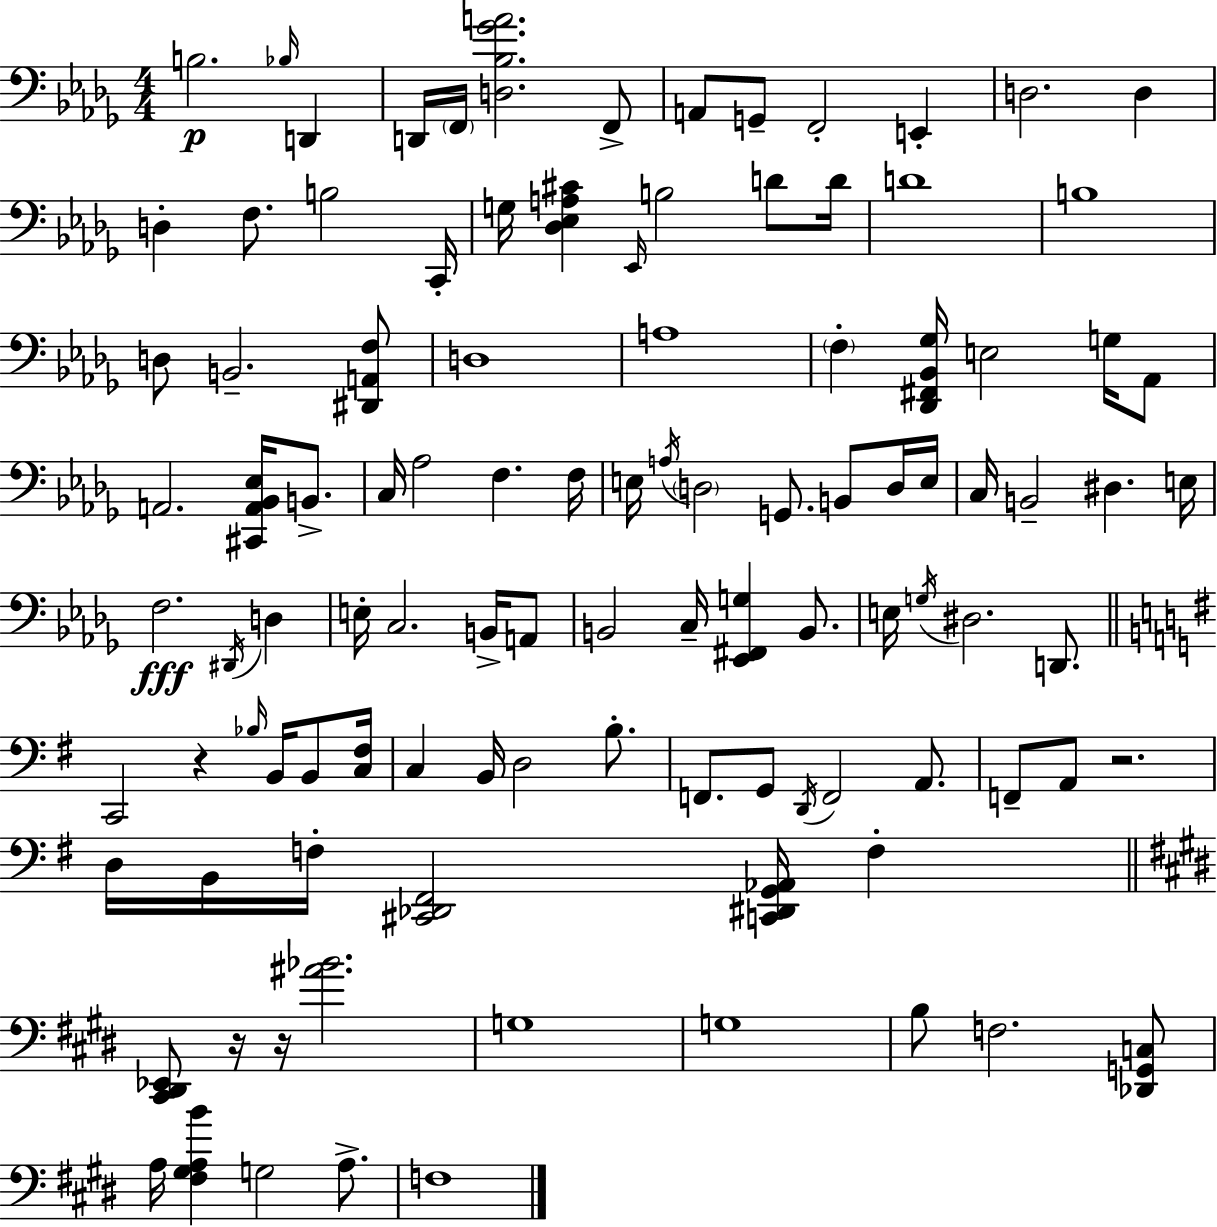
X:1
T:
M:4/4
L:1/8
K:Bbm clef=bass
!p!=B,6 {_B,/2} =D,,2 | =D,,/2 F,,/2 [=D,B,G=A]6 !accent!F,, | =A,, !tenuto!=G,, .F,,4 .=E,,2 | =D,6 =D,2 |
.=D,2 F,3/2 =B,4 .C,,/2 | =G,/2 [D,E,=A,^C]2 {E,,/2} =B,4 =D =D/2 | =D8 | =B,8 |
=D, !tenuto!=B,,6 [^D,,=A,,F,] | =D,8 | =A,8 | .F,2 [D,,^F,,B,,G,]/2 =E,4 =G,/2 A,, |
=A,,6 [^C,,=A,,B,,E,]/2 !accent!=B,,3/2 | C,/2 A,4 F,3 F,/2 | =E,/2 {/=A,/2} =D,4 =G,,3/2 =B,, =D,/2 =E,/2 | C,/2 !tenuto!=B,,4 ^D,3 =E,/2 |
!fff!F,6 {/^D,,/2} =D,2 | .=E,/2 C,6 !accent!=B,,/2 =A,, | =B,,4 !tenuto!C,/2 [E,,^F,,=G,]2 =B,,3/2 | =E,/2 {/=G,/2} ^D,6 =D,,3/2 ||
K:Em clef=bass
C,,4 z2 {_B,/2} =B,,/2 =B,, [C,F,]/2 | C,2 B,,/2 D,4 .B,3/2 | =F,,3/2 G,, {/D,,/2} =F,,4 A,,3/2 | !tenuto!=F,, A,, z6 |
D,/2 B,,/2 .=F,/2 [^C,,_D,,^F,,]4 [=C,,^D,,G,,_A,,]/2 .=F,2 ||
K:E clef=bass
[C,,D,,_E,,] z/2 z/2 [^A_B]6 | =G,8 | =G,8 | B, =F,6 [_D,,=G,,=C,] |
A,/2 [F,G,A,B]2 =G,4 !accent!A,3/2 | =F,8 |]